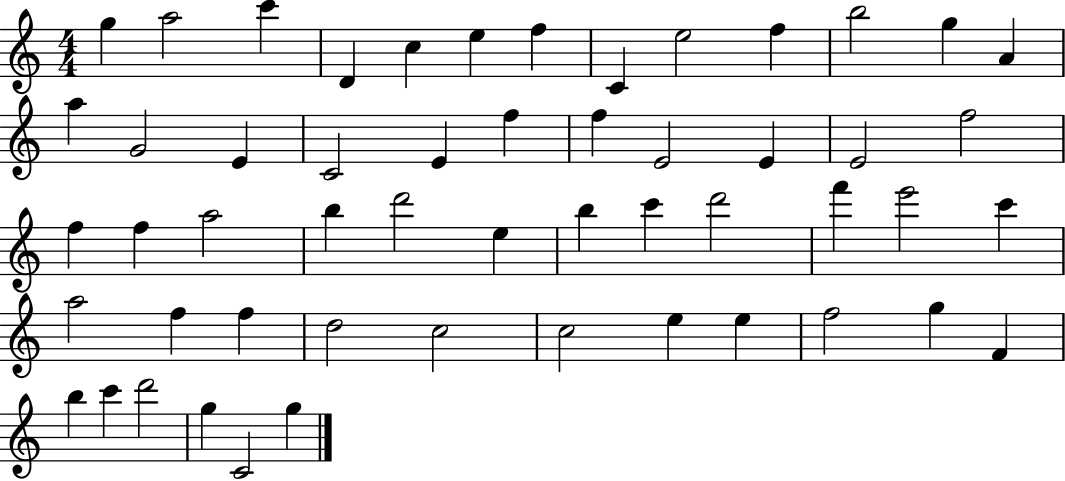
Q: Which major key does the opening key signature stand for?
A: C major